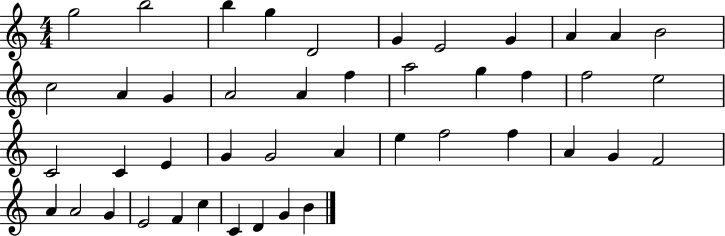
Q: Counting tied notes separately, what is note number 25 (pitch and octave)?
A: E4